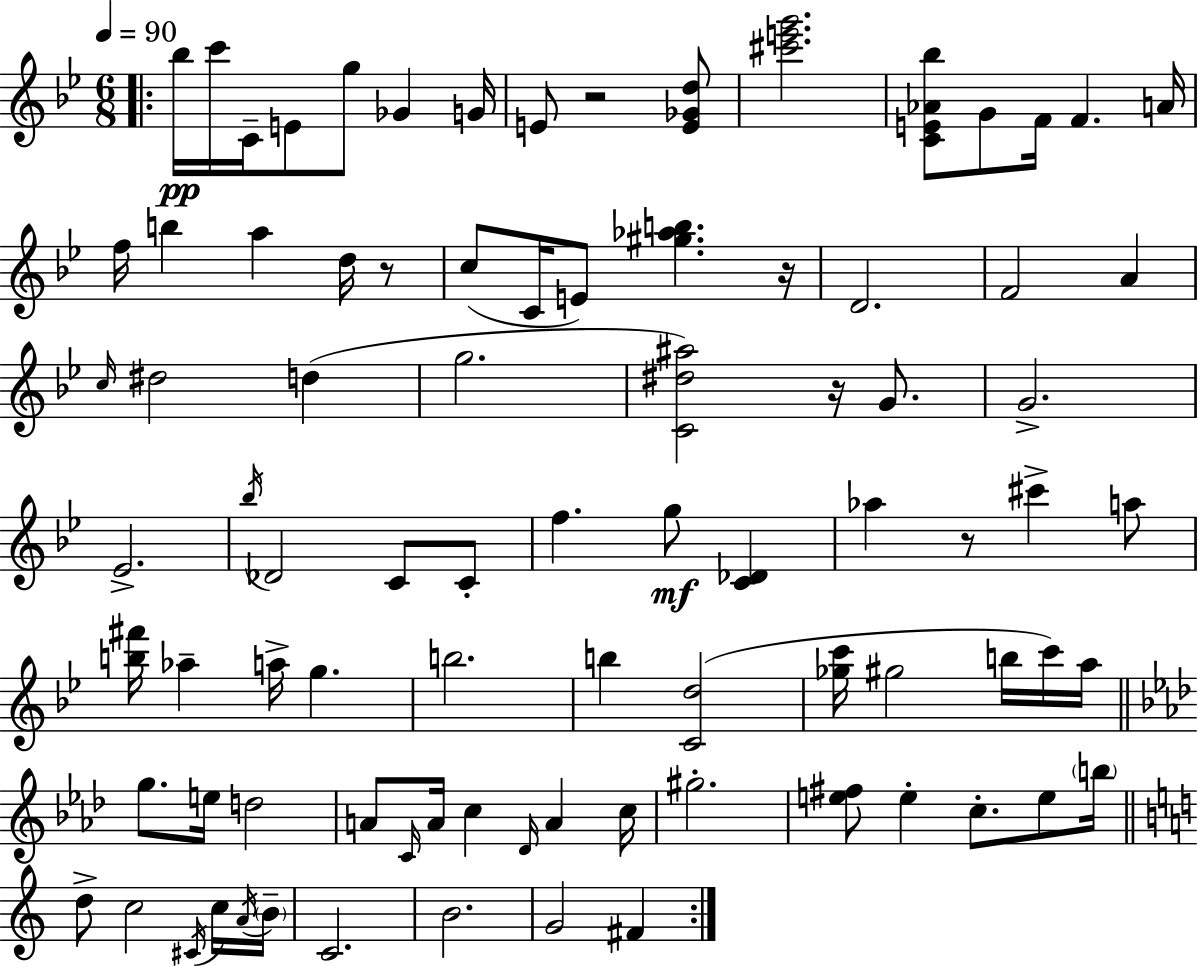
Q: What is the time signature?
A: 6/8